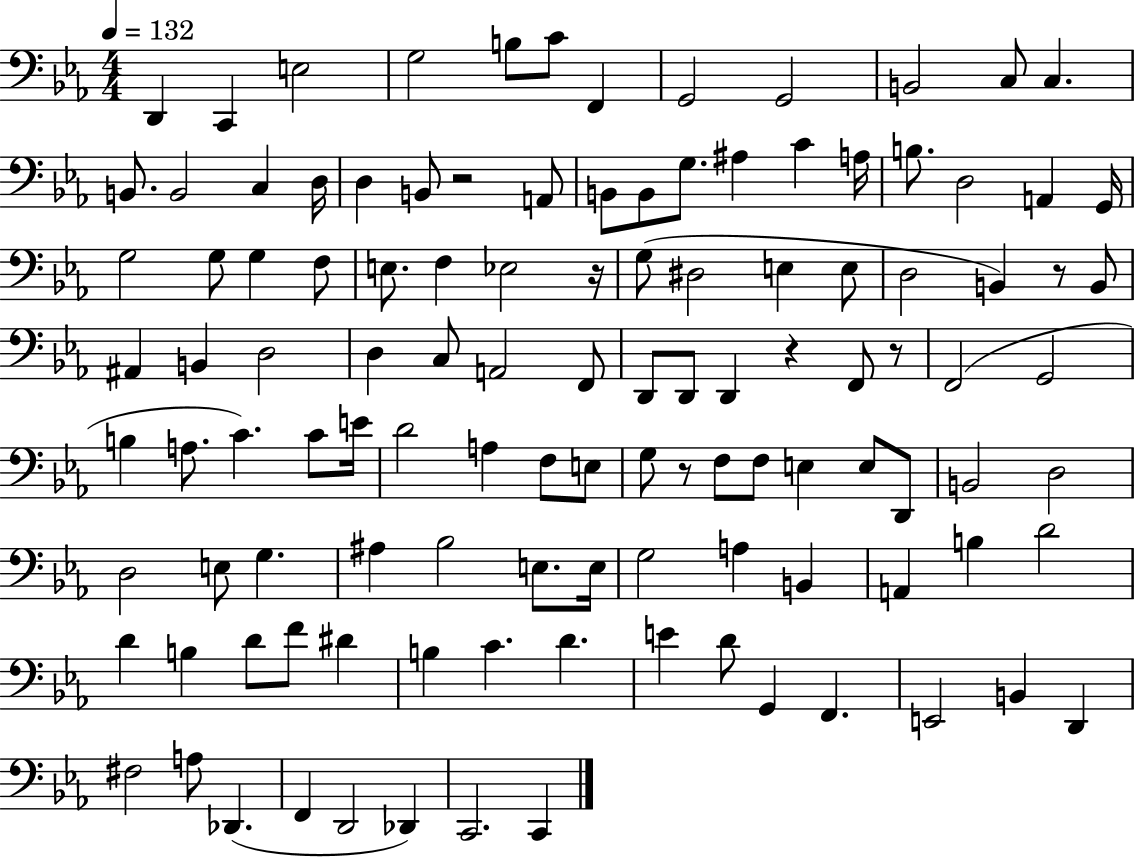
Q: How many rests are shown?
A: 6